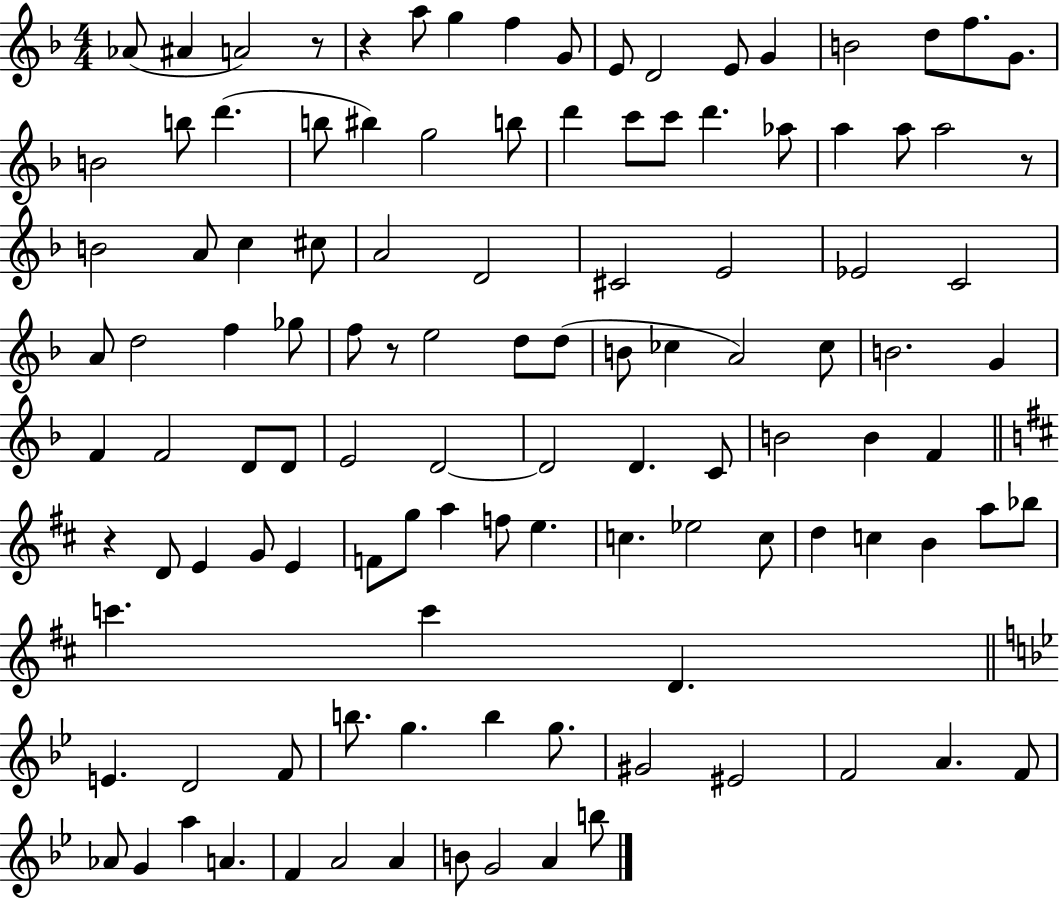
Ab4/e A#4/q A4/h R/e R/q A5/e G5/q F5/q G4/e E4/e D4/h E4/e G4/q B4/h D5/e F5/e. G4/e. B4/h B5/e D6/q. B5/e B#5/q G5/h B5/e D6/q C6/e C6/e D6/q. Ab5/e A5/q A5/e A5/h R/e B4/h A4/e C5/q C#5/e A4/h D4/h C#4/h E4/h Eb4/h C4/h A4/e D5/h F5/q Gb5/e F5/e R/e E5/h D5/e D5/e B4/e Cb5/q A4/h Cb5/e B4/h. G4/q F4/q F4/h D4/e D4/e E4/h D4/h D4/h D4/q. C4/e B4/h B4/q F4/q R/q D4/e E4/q G4/e E4/q F4/e G5/e A5/q F5/e E5/q. C5/q. Eb5/h C5/e D5/q C5/q B4/q A5/e Bb5/e C6/q. C6/q D4/q. E4/q. D4/h F4/e B5/e. G5/q. B5/q G5/e. G#4/h E#4/h F4/h A4/q. F4/e Ab4/e G4/q A5/q A4/q. F4/q A4/h A4/q B4/e G4/h A4/q B5/e